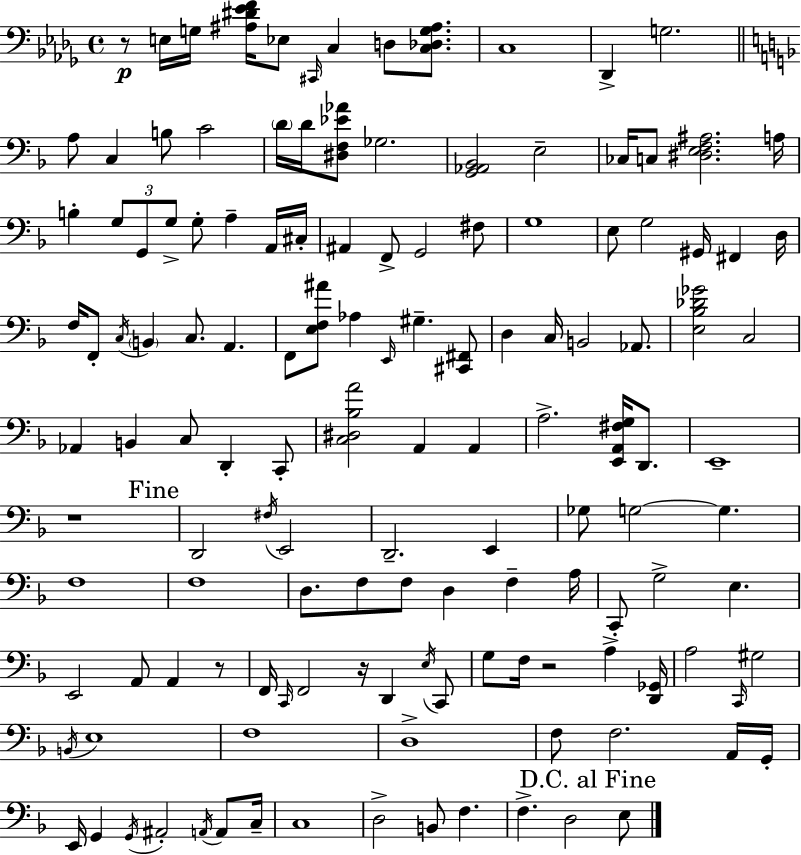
{
  \clef bass
  \time 4/4
  \defaultTimeSignature
  \key bes \minor
  r8\p e16 g16 <ais dis' ees' f'>16 ees8 \grace { cis,16 } c4 d8 <c des g ais>8. | c1 | des,4-> g2. | \bar "||" \break \key d \minor a8 c4 b8 c'2 | \parenthesize d'16 d'16 <dis f ees' aes'>8 ges2. | <g, aes, bes,>2 e2-- | ces16 c8 <dis e f ais>2. a16 | \break b4-. \tuplet 3/2 { g8 g,8 g8-> } g8-. a4-- a,16 cis16-. | ais,4 f,8-> g,2 fis8 | g1 | e8 g2 gis,16 fis,4 d16 | \break f16 f,8-. \acciaccatura { c16 } \parenthesize b,4 c8. a,4. | f,8 <e f ais'>8 aes4 \grace { e,16 } gis4.-- <cis, fis,>8 | d4 c16 b,2 aes,8. | <e bes des' ges'>2 c2 | \break aes,4 b,4 c8 d,4-. c,8-. | <c dis bes a'>2 a,4 a,4 | a2.-> <e, a, fis g>16 d,8. | e,1-- | \break r1 | \once \override Score.RehearsalMark.break-visibility = #begin-of-line-invisible \once \override Score.RehearsalMark.self-alignment-X = #RIGHT \mark "Fine" d,2 \acciaccatura { fis16 } e,2 | d,2.-- e,4 | ges8 g2~ g4. | \break f1 | f1 | d8. f8 f8 d4 f4-- a16 | c,8-. g2-> e4. | \break e,2 a,8 a,4 r8 | f,16 \grace { c,16 } f,2 r16 d,4 \acciaccatura { e16 } c,8 | g8 f16 r2 a4-> <d, ges,>16 | a2 \grace { c,16 } gis2 | \break \acciaccatura { b,16 } e1 | f1 | d1-> | f8 f2. a,16 g,16-. | \break e,16 g,4 \acciaccatura { g,16 } ais,2-. \acciaccatura { a,16 } a,8 c16-- | c1 | d2-> b,8 f4. | f4.-> d2 e8 | \break \once \override Score.RehearsalMark.break-visibility = #begin-of-line-invisible \once \override Score.RehearsalMark.self-alignment-X = #RIGHT \mark "D.C. al Fine" \bar "|."
}